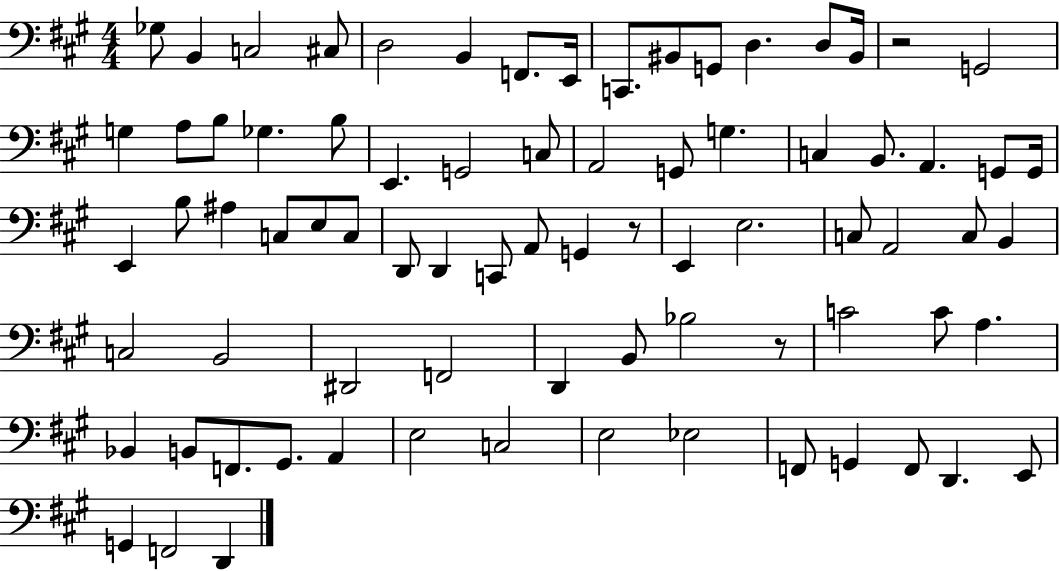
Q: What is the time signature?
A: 4/4